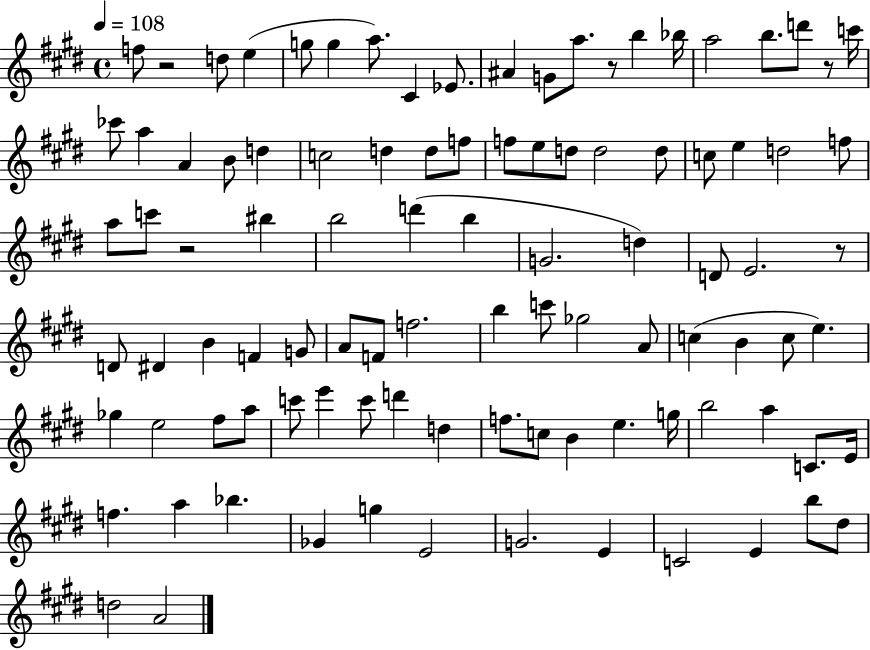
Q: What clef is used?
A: treble